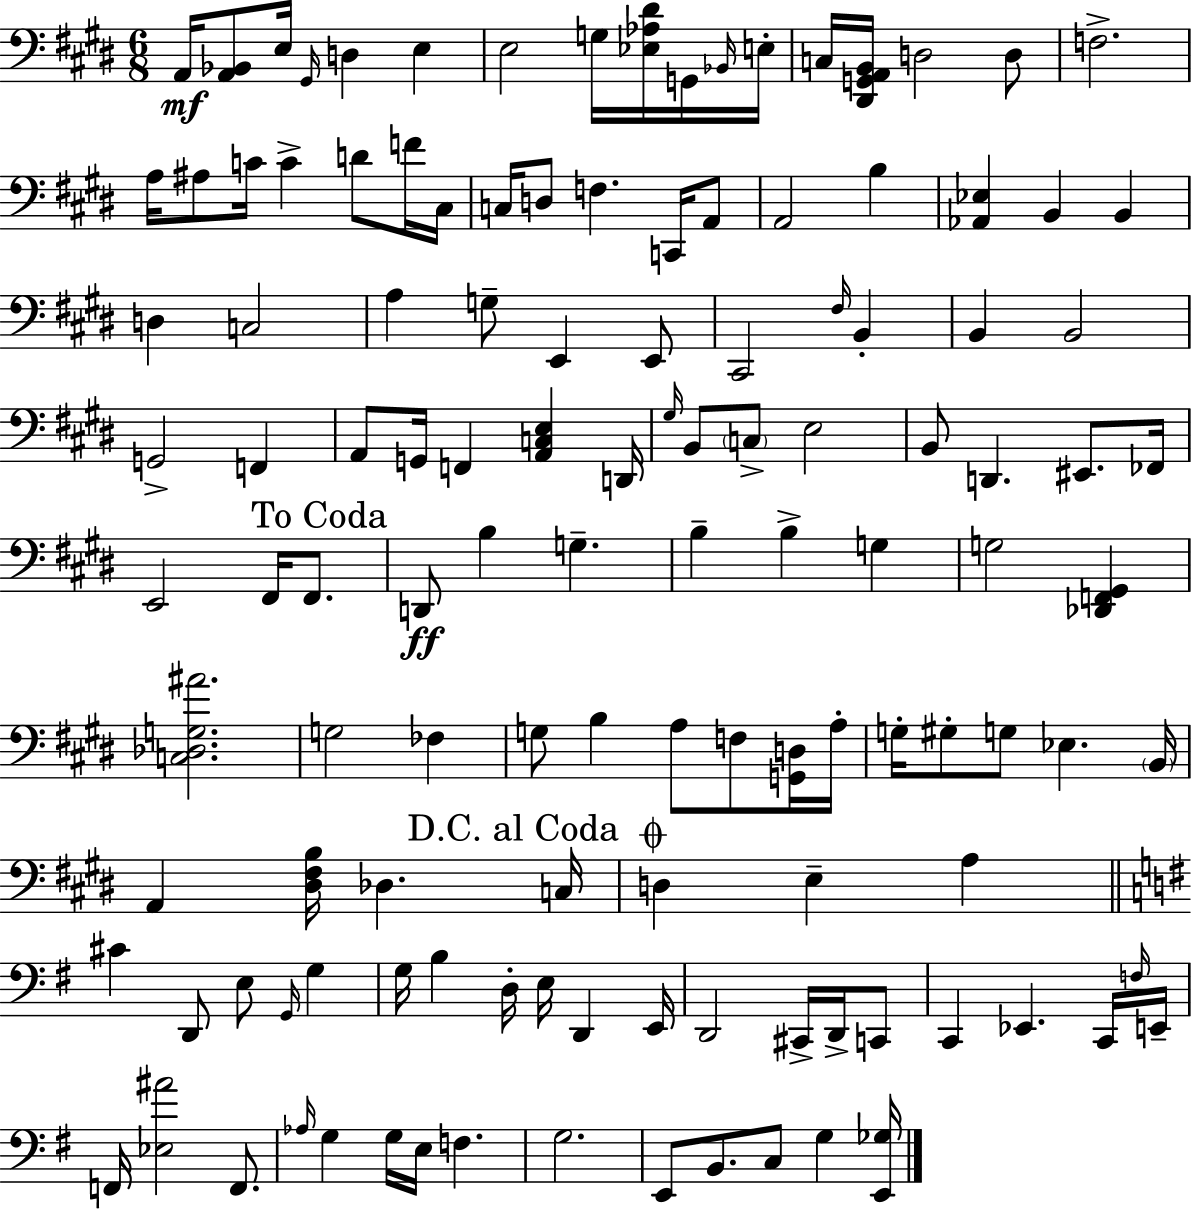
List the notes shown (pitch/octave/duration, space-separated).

A2/s [A2,Bb2]/e E3/s {G#2/s} D3/q E3/q E3/h G3/s [Eb3,Ab3,D#4]/s G2/s {Bb2/s} E3/s C3/s [D#2,G2,A2,B2]/s D3/h D3/e F3/h. A3/s A#3/e C4/s C4/q D4/e F4/s C#3/s C3/s D3/e F3/q. C2/s A2/e A2/h B3/q [Ab2,Eb3]/q B2/q B2/q D3/q C3/h A3/q G3/e E2/q E2/e C#2/h {F#3/s} B2/q B2/q B2/h G2/h F2/q A2/e G2/s F2/q [A2,C3,E3]/q D2/s {G#3/s} B2/e C3/e E3/h B2/e D2/q. E#2/e. Fb2/s E2/h F#2/s F#2/e. D2/e B3/q G3/q. B3/q B3/q G3/q G3/h [Db2,F2,G#2]/q [C3,Db3,G3,A#4]/h. G3/h Fb3/q G3/e B3/q A3/e F3/e [G2,D3]/s A3/s G3/s G#3/e G3/e Eb3/q. B2/s A2/q [D#3,F#3,B3]/s Db3/q. C3/s D3/q E3/q A3/q C#4/q D2/e E3/e {G2/s} G3/q G3/s B3/q D3/s E3/s D2/q E2/s D2/h C#2/s D2/s C2/e C2/q Eb2/q. C2/s {F3/s} E2/s F2/s [Eb3,A#4]/h F2/e. {Ab3/s} G3/q G3/s E3/s F3/q. G3/h. E2/e B2/e. C3/e G3/q [E2,Gb3]/s